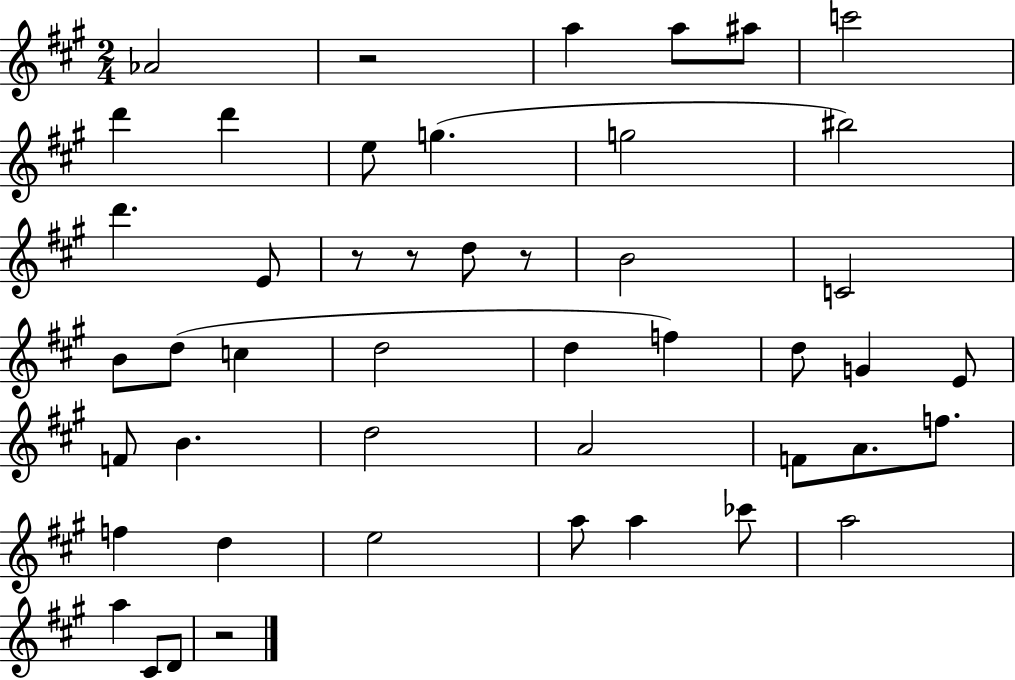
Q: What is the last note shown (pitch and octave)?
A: D4